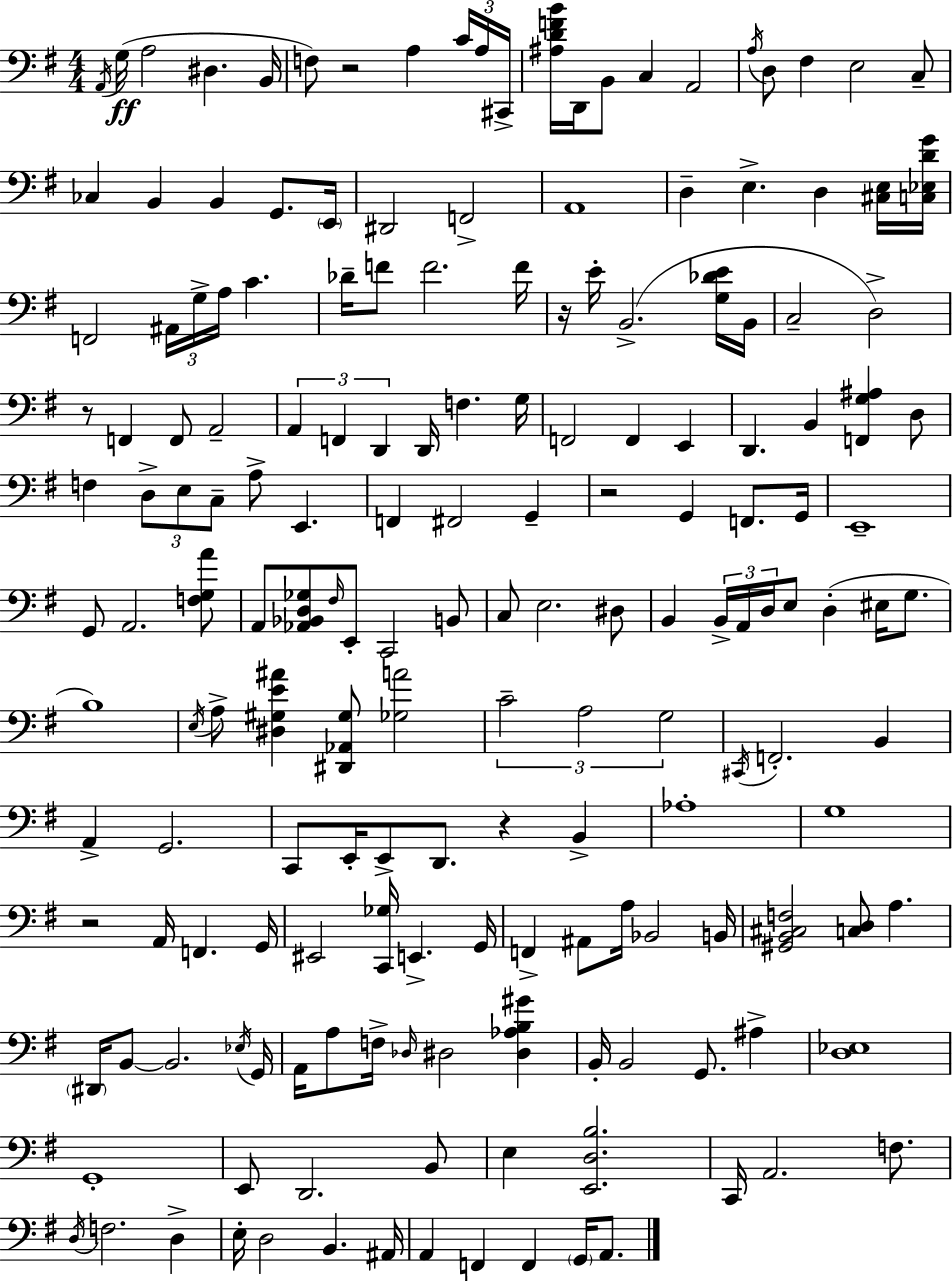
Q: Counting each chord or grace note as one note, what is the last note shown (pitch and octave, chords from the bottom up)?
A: A2